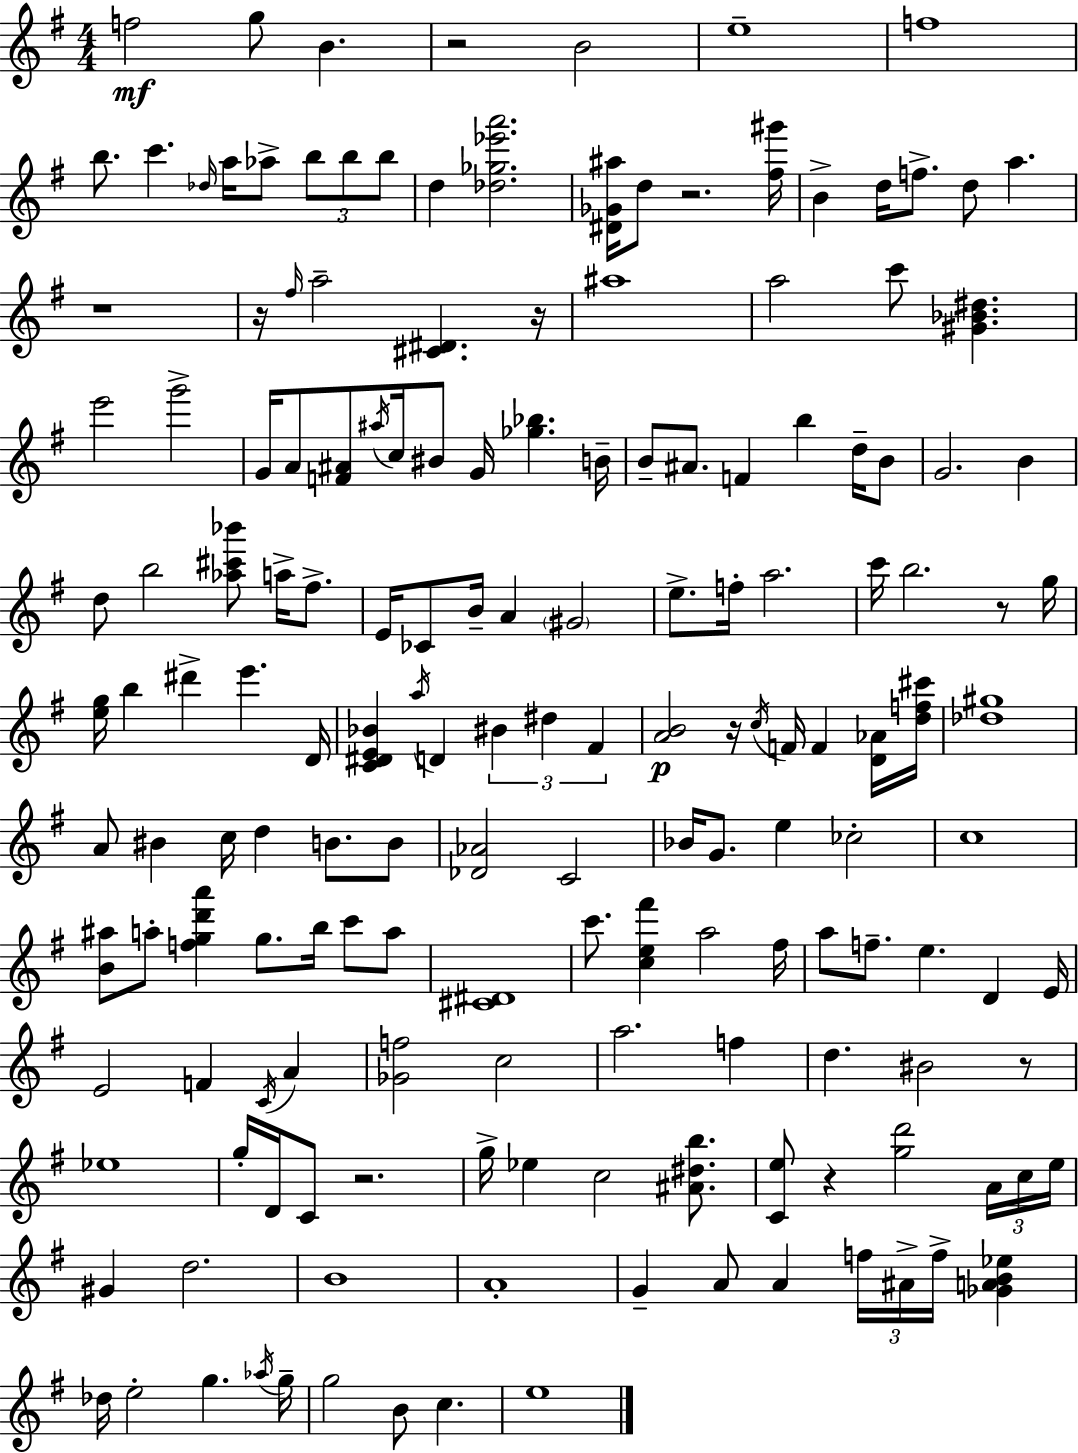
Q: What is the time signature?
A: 4/4